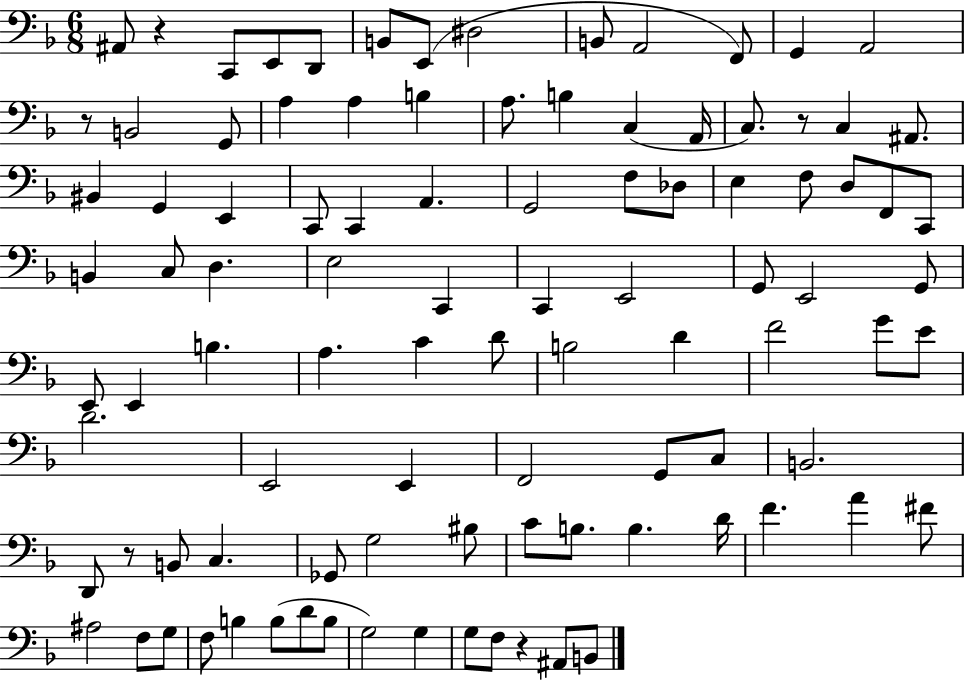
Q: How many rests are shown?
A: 5